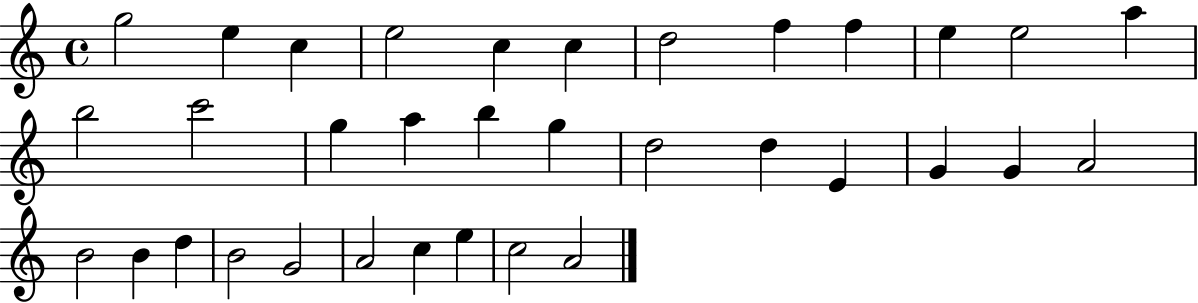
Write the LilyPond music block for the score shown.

{
  \clef treble
  \time 4/4
  \defaultTimeSignature
  \key c \major
  g''2 e''4 c''4 | e''2 c''4 c''4 | d''2 f''4 f''4 | e''4 e''2 a''4 | \break b''2 c'''2 | g''4 a''4 b''4 g''4 | d''2 d''4 e'4 | g'4 g'4 a'2 | \break b'2 b'4 d''4 | b'2 g'2 | a'2 c''4 e''4 | c''2 a'2 | \break \bar "|."
}